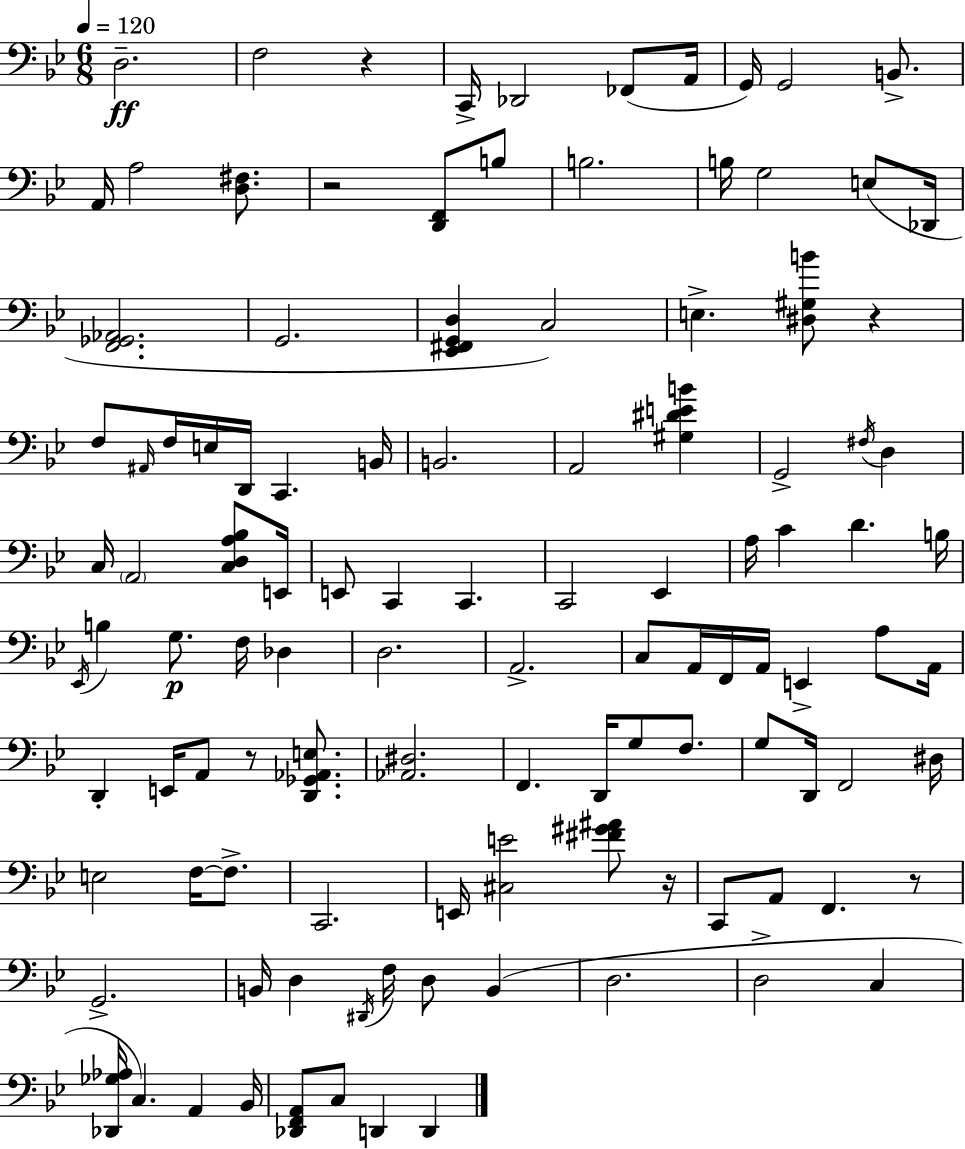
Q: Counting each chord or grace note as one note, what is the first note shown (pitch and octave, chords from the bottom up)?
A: D3